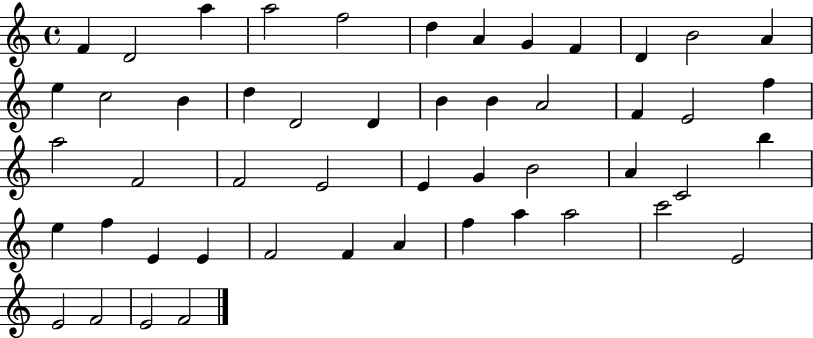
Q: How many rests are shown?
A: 0